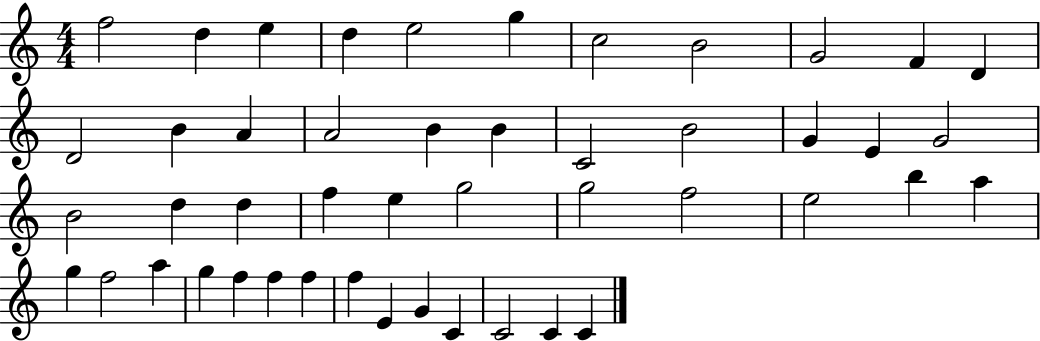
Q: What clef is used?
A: treble